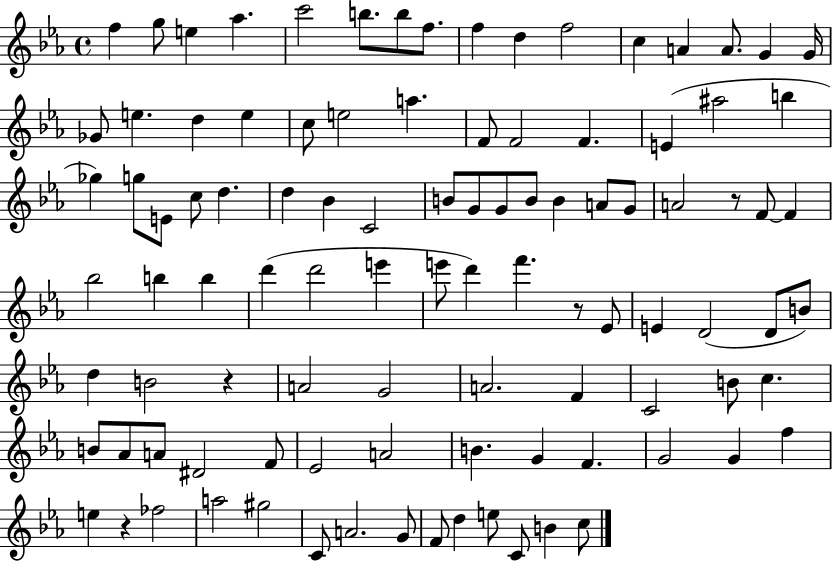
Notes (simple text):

F5/q G5/e E5/q Ab5/q. C6/h B5/e. B5/e F5/e. F5/q D5/q F5/h C5/q A4/q A4/e. G4/q G4/s Gb4/e E5/q. D5/q E5/q C5/e E5/h A5/q. F4/e F4/h F4/q. E4/q A#5/h B5/q Gb5/q G5/e E4/e C5/e D5/q. D5/q Bb4/q C4/h B4/e G4/e G4/e B4/e B4/q A4/e G4/e A4/h R/e F4/e F4/q Bb5/h B5/q B5/q D6/q D6/h E6/q E6/e D6/q F6/q. R/e Eb4/e E4/q D4/h D4/e B4/e D5/q B4/h R/q A4/h G4/h A4/h. F4/q C4/h B4/e C5/q. B4/e Ab4/e A4/e D#4/h F4/e Eb4/h A4/h B4/q. G4/q F4/q. G4/h G4/q F5/q E5/q R/q Fb5/h A5/h G#5/h C4/e A4/h. G4/e F4/e D5/q E5/e C4/e B4/q C5/e